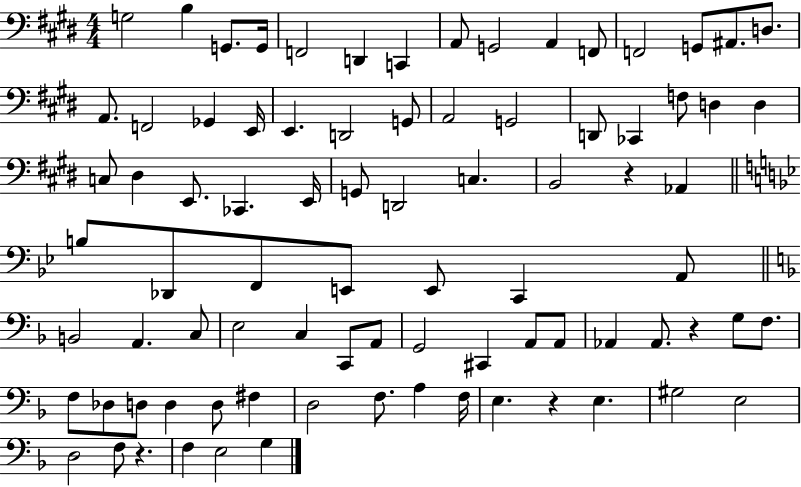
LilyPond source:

{
  \clef bass
  \numericTimeSignature
  \time 4/4
  \key e \major
  g2 b4 g,8. g,16 | f,2 d,4 c,4 | a,8 g,2 a,4 f,8 | f,2 g,8 ais,8. d8. | \break a,8. f,2 ges,4 e,16 | e,4. d,2 g,8 | a,2 g,2 | d,8 ces,4 f8 d4 d4 | \break c8 dis4 e,8. ces,4. e,16 | g,8 d,2 c4. | b,2 r4 aes,4 | \bar "||" \break \key bes \major b8 des,8 f,8 e,8 e,8 c,4 a,8 | \bar "||" \break \key f \major b,2 a,4. c8 | e2 c4 c,8 a,8 | g,2 cis,4 a,8 a,8 | aes,4 aes,8. r4 g8 f8. | \break f8 des8 d8 d4 d8 fis4 | d2 f8. a4 f16 | e4. r4 e4. | gis2 e2 | \break d2 f8 r4. | f4 e2 g4 | \bar "|."
}